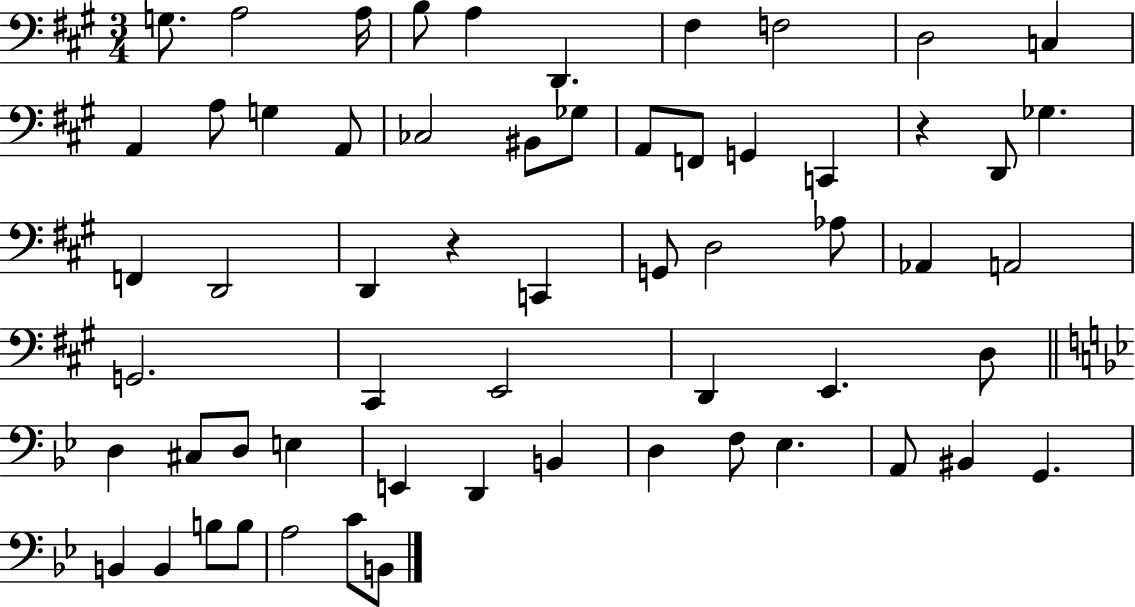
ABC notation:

X:1
T:
M:3/4
L:1/8
K:A clef=bass
=G,3/2 A,4 A,/2 | B, A,2 D,,3 | F,2 =F,4 | D,4 =C,2 |
A,,2 A, =G,2 A,, | _C,4 ^B,, _G, | A,, =F,, =G,,2 =C,,2 | z2 D,, _G,3 |
=F,,2 D,,4 | D,,2 z2 =C,,2 | =G,, D,4 _A, | _A,,2 =A,,4 |
=G,,6 | C,,2 E,,4 | D,,2 E,,3 D, ||
K:Bb clef=bass
D,2 ^C, D, =E,2 | =E,,2 D,,2 =B,,2 | D,2 F, E,3 | A,, ^B,,2 G,,3 |
=B,,2 =B,,2 =B, =B, | A,4 C =B,, |]